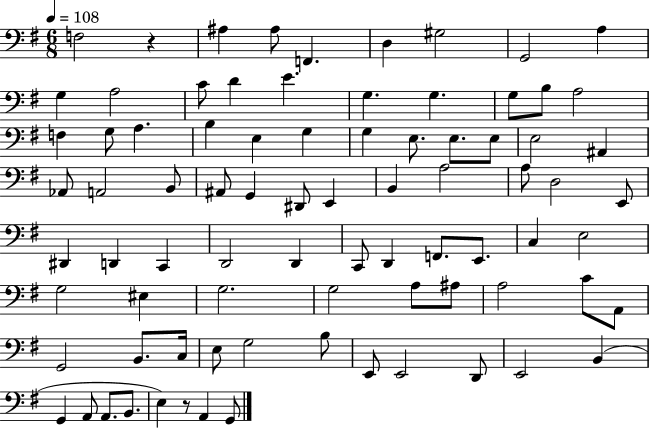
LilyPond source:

{
  \clef bass
  \numericTimeSignature
  \time 6/8
  \key g \major
  \tempo 4 = 108
  f2 r4 | ais4 ais8 f,4. | d4 gis2 | g,2 a4 | \break g4 a2 | c'8 d'4 e'4. | g4. g4. | g8 b8 a2 | \break f4 g8 a4. | b4 e4 g4 | g4 e8. e8. e8 | e2 ais,4 | \break aes,8 a,2 b,8 | ais,8 g,4 dis,8 e,4 | b,4 a2 | a8 d2 e,8 | \break dis,4 d,4 c,4 | d,2 d,4 | c,8 d,4 f,8. e,8. | c4 e2 | \break g2 eis4 | g2. | g2 a8 ais8 | a2 c'8 a,8 | \break g,2 b,8. c16 | e8 g2 b8 | e,8 e,2 d,8 | e,2 b,4( | \break g,4 a,8 a,8. b,8. | e4) r8 a,4 g,8 | \bar "|."
}